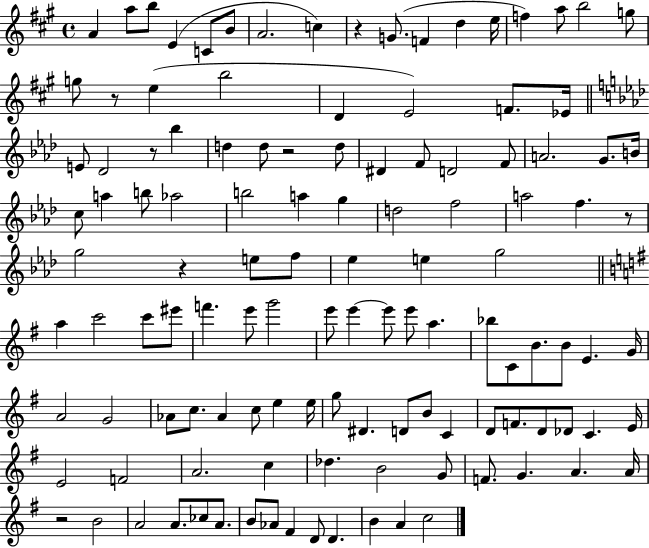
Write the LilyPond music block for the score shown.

{
  \clef treble
  \time 4/4
  \defaultTimeSignature
  \key a \major
  a'4 a''8 b''8 e'4( c'8 b'8 | a'2. c''4) | r4 g'8.( f'4 d''4 e''16 | f''4) a''8 b''2 g''8 | \break g''8 r8 e''4( b''2 | d'4 e'2) f'8. ees'16 | \bar "||" \break \key f \minor e'8 des'2 r8 bes''4 | d''4 d''8 r2 d''8 | dis'4 f'8 d'2 f'8 | a'2. g'8. b'16 | \break c''8 a''4 b''8 aes''2 | b''2 a''4 g''4 | d''2 f''2 | a''2 f''4. r8 | \break g''2 r4 e''8 f''8 | ees''4 e''4 g''2 | \bar "||" \break \key g \major a''4 c'''2 c'''8 eis'''8 | f'''4. e'''8 g'''2 | e'''8 e'''4~ e'''8 e'''8 a''4. | bes''8 c'8 b'8. b'8 e'4. g'16 | \break a'2 g'2 | aes'8 c''8. aes'4 c''8 e''4 e''16 | g''8 dis'4. d'8 b'8 c'4 | d'8 f'8. d'8 des'8 c'4. e'16 | \break e'2 f'2 | a'2. c''4 | des''4. b'2 g'8 | f'8. g'4. a'4. a'16 | \break r2 b'2 | a'2 a'8. ces''8 a'8. | b'8 aes'8 fis'4 d'8 d'4. | b'4 a'4 c''2 | \break \bar "|."
}